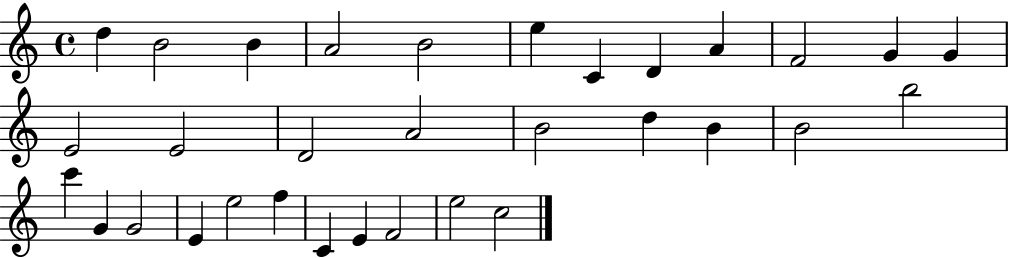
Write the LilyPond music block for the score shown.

{
  \clef treble
  \time 4/4
  \defaultTimeSignature
  \key c \major
  d''4 b'2 b'4 | a'2 b'2 | e''4 c'4 d'4 a'4 | f'2 g'4 g'4 | \break e'2 e'2 | d'2 a'2 | b'2 d''4 b'4 | b'2 b''2 | \break c'''4 g'4 g'2 | e'4 e''2 f''4 | c'4 e'4 f'2 | e''2 c''2 | \break \bar "|."
}